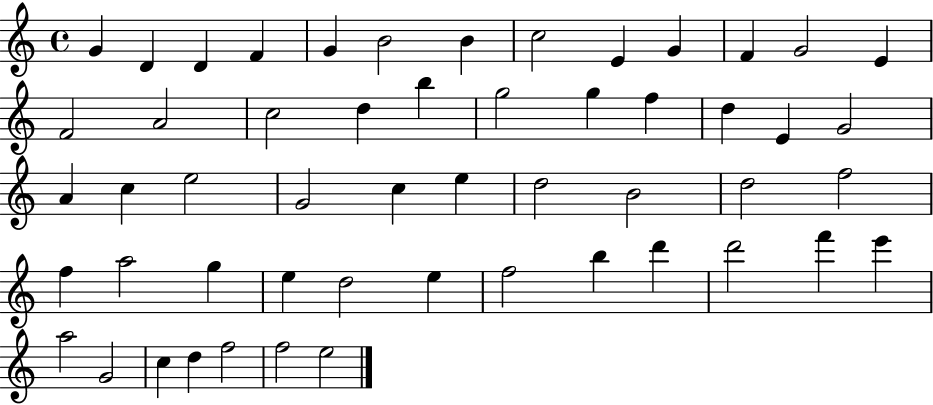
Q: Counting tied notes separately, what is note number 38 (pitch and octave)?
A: E5